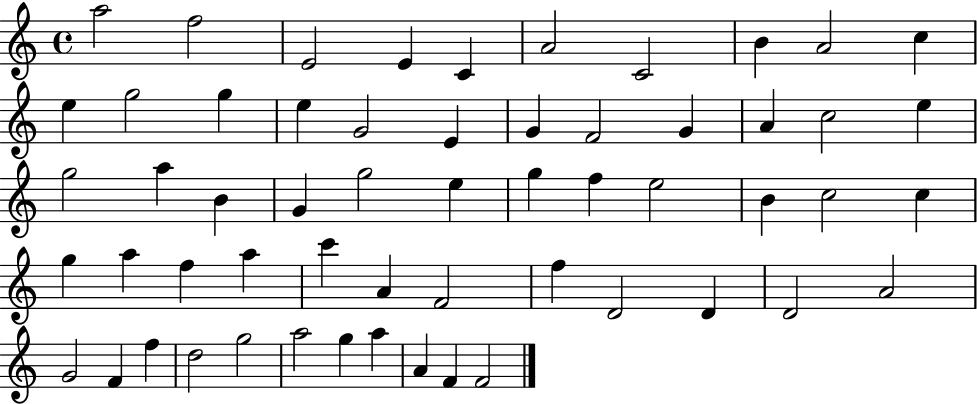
{
  \clef treble
  \time 4/4
  \defaultTimeSignature
  \key c \major
  a''2 f''2 | e'2 e'4 c'4 | a'2 c'2 | b'4 a'2 c''4 | \break e''4 g''2 g''4 | e''4 g'2 e'4 | g'4 f'2 g'4 | a'4 c''2 e''4 | \break g''2 a''4 b'4 | g'4 g''2 e''4 | g''4 f''4 e''2 | b'4 c''2 c''4 | \break g''4 a''4 f''4 a''4 | c'''4 a'4 f'2 | f''4 d'2 d'4 | d'2 a'2 | \break g'2 f'4 f''4 | d''2 g''2 | a''2 g''4 a''4 | a'4 f'4 f'2 | \break \bar "|."
}